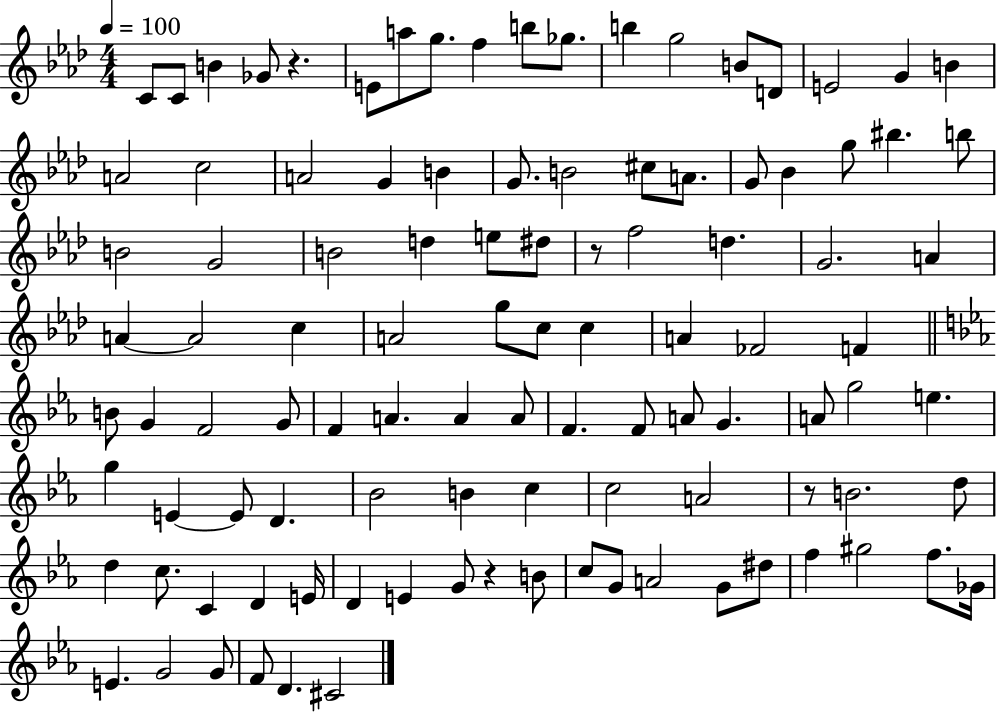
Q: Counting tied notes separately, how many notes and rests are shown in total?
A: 105